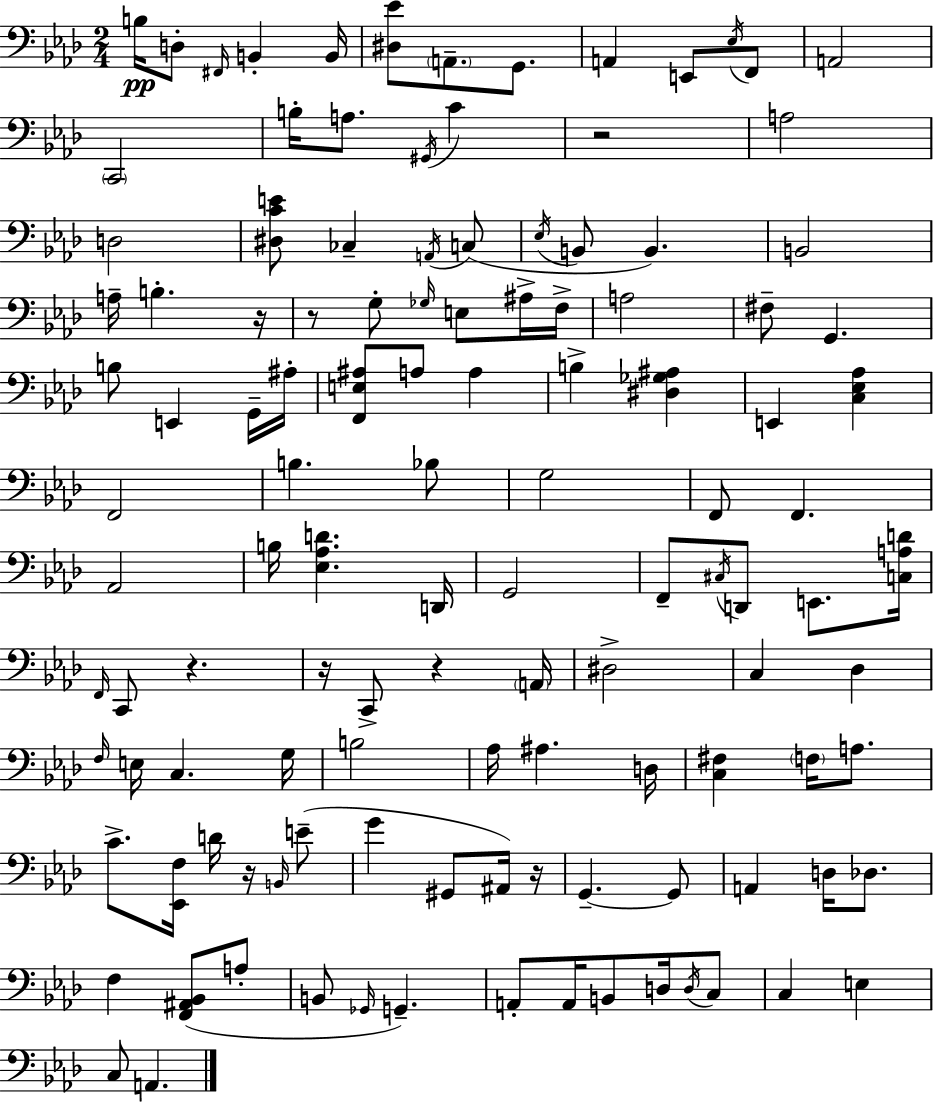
{
  \clef bass
  \numericTimeSignature
  \time 2/4
  \key aes \major
  b16\pp d8-. \grace { fis,16 } b,4-. b,16 | <dis ees'>8 \parenthesize a,8.-- g,8. | a,4 e,8 \acciaccatura { ees16 } f,8 | a,2 | \break \parenthesize c,2 | b16-. a8. \acciaccatura { gis,16 } c'4 | r2 | a2 | \break d2 | <dis c' e'>8 ces4-- \acciaccatura { a,16 } c8( | \acciaccatura { ees16 } b,8 b,4.) | b,2 | \break a16-- b4.-. r16 | r8 g8-. \grace { ges16 } e8 ais16-> f16-> | a2 | fis8-- g,4. | \break b8 e,4 g,16-- ais16-. | <f, e ais>8 a8 a4 | b4-> <dis ges ais>4 | e,4 <c ees aes>4 | \break f,2 | b4. bes8 | g2 | f,8 f,4. | \break aes,2 | b16 <ees aes d'>4. d,16 | g,2 | f,8-- \acciaccatura { cis16 } d,8 e,8. <c a d'>16 | \break \grace { f,16 } c,8 r4. | r16 c,8-> r4 \parenthesize a,16 | dis2-> | c4 des4 | \break \grace { f16 } e16 c4. g16 | b2 | aes16 ais4. d16 | <c fis>4 \parenthesize f16 a8. | \break c'8.-> <ees, f>16 d'16 r16 \grace { b,16 } e'8--( | g'4 gis,8 ais,16) r16 | g,4.--~ g,8 | a,4 d16 des8. | \break f4 <f, ais, bes,>8( a8-. | b,8 \grace { ges,16 } g,4.--) | a,8-. a,16 b,8 d16 \acciaccatura { d16 } c8 | c4 e4 | \break c8 a,4. | \bar "|."
}